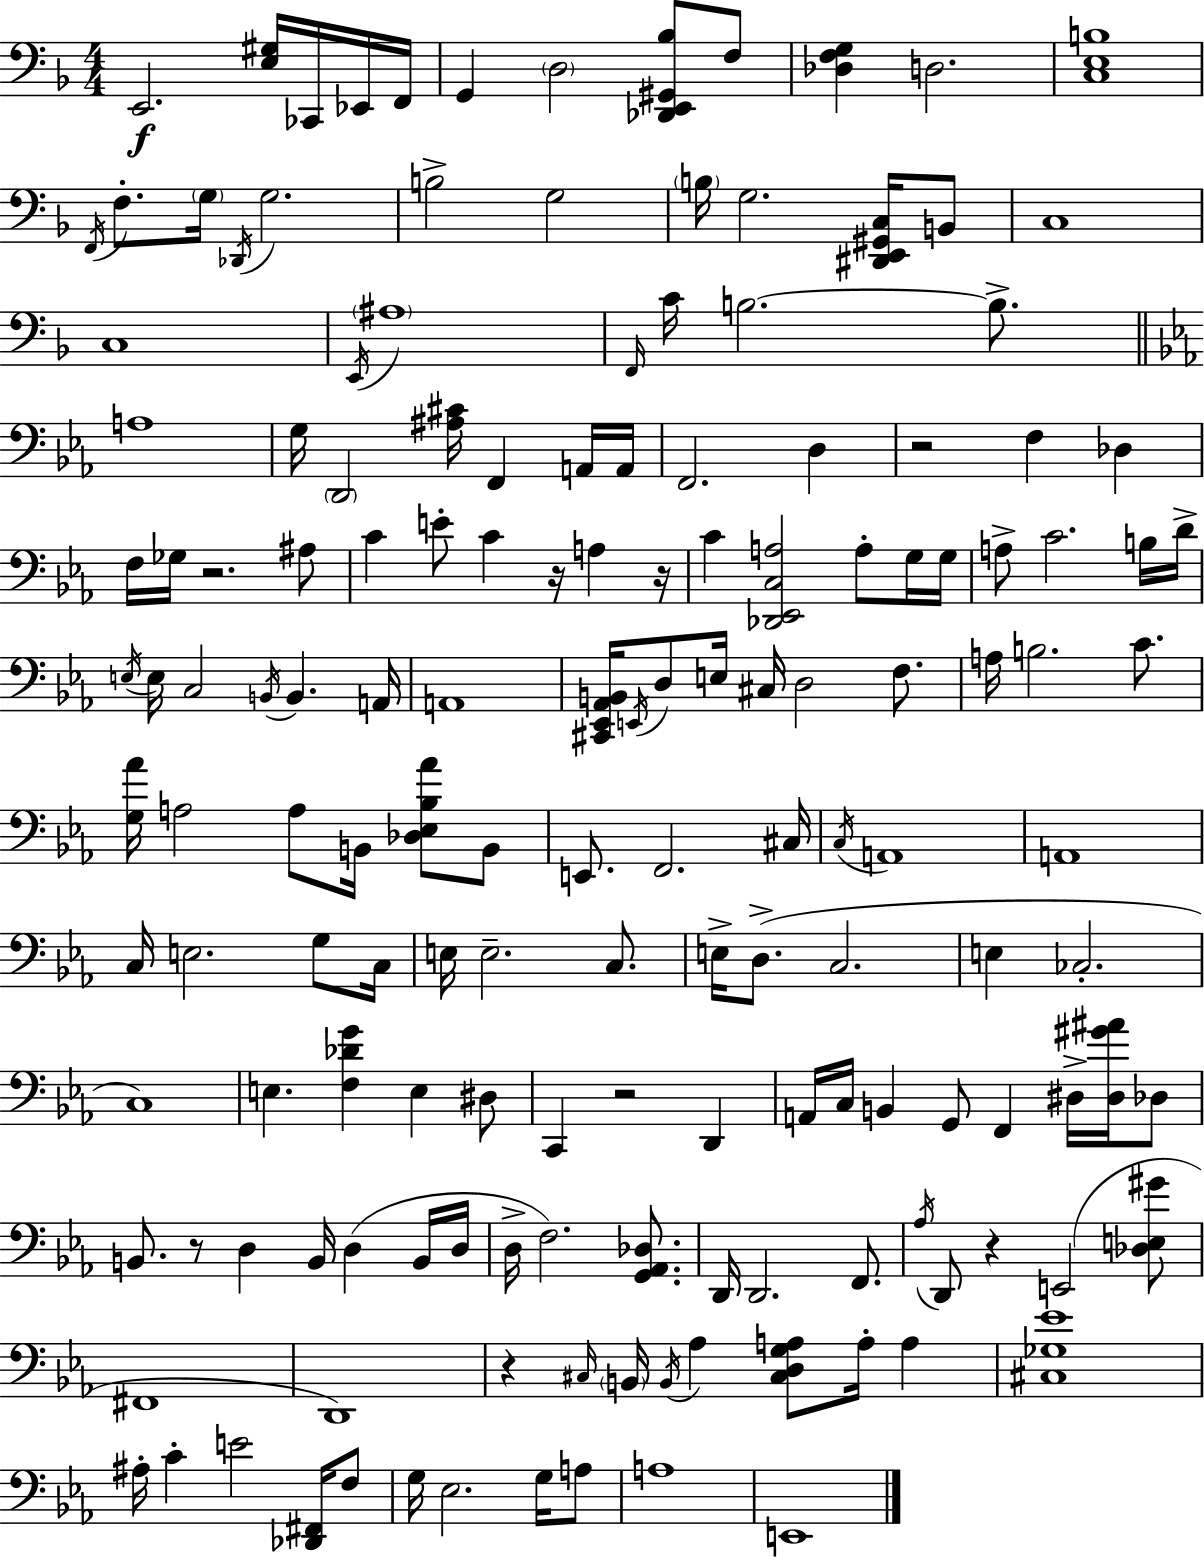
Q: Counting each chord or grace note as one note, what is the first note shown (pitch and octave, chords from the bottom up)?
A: E2